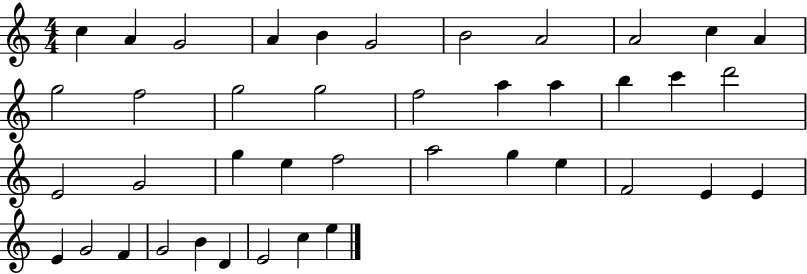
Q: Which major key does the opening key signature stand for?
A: C major